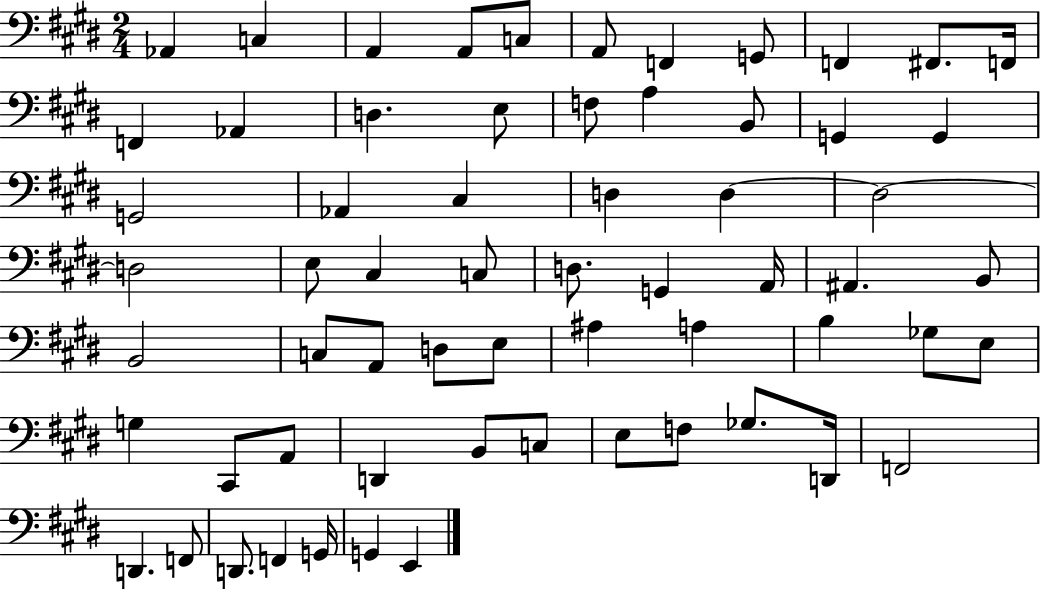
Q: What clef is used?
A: bass